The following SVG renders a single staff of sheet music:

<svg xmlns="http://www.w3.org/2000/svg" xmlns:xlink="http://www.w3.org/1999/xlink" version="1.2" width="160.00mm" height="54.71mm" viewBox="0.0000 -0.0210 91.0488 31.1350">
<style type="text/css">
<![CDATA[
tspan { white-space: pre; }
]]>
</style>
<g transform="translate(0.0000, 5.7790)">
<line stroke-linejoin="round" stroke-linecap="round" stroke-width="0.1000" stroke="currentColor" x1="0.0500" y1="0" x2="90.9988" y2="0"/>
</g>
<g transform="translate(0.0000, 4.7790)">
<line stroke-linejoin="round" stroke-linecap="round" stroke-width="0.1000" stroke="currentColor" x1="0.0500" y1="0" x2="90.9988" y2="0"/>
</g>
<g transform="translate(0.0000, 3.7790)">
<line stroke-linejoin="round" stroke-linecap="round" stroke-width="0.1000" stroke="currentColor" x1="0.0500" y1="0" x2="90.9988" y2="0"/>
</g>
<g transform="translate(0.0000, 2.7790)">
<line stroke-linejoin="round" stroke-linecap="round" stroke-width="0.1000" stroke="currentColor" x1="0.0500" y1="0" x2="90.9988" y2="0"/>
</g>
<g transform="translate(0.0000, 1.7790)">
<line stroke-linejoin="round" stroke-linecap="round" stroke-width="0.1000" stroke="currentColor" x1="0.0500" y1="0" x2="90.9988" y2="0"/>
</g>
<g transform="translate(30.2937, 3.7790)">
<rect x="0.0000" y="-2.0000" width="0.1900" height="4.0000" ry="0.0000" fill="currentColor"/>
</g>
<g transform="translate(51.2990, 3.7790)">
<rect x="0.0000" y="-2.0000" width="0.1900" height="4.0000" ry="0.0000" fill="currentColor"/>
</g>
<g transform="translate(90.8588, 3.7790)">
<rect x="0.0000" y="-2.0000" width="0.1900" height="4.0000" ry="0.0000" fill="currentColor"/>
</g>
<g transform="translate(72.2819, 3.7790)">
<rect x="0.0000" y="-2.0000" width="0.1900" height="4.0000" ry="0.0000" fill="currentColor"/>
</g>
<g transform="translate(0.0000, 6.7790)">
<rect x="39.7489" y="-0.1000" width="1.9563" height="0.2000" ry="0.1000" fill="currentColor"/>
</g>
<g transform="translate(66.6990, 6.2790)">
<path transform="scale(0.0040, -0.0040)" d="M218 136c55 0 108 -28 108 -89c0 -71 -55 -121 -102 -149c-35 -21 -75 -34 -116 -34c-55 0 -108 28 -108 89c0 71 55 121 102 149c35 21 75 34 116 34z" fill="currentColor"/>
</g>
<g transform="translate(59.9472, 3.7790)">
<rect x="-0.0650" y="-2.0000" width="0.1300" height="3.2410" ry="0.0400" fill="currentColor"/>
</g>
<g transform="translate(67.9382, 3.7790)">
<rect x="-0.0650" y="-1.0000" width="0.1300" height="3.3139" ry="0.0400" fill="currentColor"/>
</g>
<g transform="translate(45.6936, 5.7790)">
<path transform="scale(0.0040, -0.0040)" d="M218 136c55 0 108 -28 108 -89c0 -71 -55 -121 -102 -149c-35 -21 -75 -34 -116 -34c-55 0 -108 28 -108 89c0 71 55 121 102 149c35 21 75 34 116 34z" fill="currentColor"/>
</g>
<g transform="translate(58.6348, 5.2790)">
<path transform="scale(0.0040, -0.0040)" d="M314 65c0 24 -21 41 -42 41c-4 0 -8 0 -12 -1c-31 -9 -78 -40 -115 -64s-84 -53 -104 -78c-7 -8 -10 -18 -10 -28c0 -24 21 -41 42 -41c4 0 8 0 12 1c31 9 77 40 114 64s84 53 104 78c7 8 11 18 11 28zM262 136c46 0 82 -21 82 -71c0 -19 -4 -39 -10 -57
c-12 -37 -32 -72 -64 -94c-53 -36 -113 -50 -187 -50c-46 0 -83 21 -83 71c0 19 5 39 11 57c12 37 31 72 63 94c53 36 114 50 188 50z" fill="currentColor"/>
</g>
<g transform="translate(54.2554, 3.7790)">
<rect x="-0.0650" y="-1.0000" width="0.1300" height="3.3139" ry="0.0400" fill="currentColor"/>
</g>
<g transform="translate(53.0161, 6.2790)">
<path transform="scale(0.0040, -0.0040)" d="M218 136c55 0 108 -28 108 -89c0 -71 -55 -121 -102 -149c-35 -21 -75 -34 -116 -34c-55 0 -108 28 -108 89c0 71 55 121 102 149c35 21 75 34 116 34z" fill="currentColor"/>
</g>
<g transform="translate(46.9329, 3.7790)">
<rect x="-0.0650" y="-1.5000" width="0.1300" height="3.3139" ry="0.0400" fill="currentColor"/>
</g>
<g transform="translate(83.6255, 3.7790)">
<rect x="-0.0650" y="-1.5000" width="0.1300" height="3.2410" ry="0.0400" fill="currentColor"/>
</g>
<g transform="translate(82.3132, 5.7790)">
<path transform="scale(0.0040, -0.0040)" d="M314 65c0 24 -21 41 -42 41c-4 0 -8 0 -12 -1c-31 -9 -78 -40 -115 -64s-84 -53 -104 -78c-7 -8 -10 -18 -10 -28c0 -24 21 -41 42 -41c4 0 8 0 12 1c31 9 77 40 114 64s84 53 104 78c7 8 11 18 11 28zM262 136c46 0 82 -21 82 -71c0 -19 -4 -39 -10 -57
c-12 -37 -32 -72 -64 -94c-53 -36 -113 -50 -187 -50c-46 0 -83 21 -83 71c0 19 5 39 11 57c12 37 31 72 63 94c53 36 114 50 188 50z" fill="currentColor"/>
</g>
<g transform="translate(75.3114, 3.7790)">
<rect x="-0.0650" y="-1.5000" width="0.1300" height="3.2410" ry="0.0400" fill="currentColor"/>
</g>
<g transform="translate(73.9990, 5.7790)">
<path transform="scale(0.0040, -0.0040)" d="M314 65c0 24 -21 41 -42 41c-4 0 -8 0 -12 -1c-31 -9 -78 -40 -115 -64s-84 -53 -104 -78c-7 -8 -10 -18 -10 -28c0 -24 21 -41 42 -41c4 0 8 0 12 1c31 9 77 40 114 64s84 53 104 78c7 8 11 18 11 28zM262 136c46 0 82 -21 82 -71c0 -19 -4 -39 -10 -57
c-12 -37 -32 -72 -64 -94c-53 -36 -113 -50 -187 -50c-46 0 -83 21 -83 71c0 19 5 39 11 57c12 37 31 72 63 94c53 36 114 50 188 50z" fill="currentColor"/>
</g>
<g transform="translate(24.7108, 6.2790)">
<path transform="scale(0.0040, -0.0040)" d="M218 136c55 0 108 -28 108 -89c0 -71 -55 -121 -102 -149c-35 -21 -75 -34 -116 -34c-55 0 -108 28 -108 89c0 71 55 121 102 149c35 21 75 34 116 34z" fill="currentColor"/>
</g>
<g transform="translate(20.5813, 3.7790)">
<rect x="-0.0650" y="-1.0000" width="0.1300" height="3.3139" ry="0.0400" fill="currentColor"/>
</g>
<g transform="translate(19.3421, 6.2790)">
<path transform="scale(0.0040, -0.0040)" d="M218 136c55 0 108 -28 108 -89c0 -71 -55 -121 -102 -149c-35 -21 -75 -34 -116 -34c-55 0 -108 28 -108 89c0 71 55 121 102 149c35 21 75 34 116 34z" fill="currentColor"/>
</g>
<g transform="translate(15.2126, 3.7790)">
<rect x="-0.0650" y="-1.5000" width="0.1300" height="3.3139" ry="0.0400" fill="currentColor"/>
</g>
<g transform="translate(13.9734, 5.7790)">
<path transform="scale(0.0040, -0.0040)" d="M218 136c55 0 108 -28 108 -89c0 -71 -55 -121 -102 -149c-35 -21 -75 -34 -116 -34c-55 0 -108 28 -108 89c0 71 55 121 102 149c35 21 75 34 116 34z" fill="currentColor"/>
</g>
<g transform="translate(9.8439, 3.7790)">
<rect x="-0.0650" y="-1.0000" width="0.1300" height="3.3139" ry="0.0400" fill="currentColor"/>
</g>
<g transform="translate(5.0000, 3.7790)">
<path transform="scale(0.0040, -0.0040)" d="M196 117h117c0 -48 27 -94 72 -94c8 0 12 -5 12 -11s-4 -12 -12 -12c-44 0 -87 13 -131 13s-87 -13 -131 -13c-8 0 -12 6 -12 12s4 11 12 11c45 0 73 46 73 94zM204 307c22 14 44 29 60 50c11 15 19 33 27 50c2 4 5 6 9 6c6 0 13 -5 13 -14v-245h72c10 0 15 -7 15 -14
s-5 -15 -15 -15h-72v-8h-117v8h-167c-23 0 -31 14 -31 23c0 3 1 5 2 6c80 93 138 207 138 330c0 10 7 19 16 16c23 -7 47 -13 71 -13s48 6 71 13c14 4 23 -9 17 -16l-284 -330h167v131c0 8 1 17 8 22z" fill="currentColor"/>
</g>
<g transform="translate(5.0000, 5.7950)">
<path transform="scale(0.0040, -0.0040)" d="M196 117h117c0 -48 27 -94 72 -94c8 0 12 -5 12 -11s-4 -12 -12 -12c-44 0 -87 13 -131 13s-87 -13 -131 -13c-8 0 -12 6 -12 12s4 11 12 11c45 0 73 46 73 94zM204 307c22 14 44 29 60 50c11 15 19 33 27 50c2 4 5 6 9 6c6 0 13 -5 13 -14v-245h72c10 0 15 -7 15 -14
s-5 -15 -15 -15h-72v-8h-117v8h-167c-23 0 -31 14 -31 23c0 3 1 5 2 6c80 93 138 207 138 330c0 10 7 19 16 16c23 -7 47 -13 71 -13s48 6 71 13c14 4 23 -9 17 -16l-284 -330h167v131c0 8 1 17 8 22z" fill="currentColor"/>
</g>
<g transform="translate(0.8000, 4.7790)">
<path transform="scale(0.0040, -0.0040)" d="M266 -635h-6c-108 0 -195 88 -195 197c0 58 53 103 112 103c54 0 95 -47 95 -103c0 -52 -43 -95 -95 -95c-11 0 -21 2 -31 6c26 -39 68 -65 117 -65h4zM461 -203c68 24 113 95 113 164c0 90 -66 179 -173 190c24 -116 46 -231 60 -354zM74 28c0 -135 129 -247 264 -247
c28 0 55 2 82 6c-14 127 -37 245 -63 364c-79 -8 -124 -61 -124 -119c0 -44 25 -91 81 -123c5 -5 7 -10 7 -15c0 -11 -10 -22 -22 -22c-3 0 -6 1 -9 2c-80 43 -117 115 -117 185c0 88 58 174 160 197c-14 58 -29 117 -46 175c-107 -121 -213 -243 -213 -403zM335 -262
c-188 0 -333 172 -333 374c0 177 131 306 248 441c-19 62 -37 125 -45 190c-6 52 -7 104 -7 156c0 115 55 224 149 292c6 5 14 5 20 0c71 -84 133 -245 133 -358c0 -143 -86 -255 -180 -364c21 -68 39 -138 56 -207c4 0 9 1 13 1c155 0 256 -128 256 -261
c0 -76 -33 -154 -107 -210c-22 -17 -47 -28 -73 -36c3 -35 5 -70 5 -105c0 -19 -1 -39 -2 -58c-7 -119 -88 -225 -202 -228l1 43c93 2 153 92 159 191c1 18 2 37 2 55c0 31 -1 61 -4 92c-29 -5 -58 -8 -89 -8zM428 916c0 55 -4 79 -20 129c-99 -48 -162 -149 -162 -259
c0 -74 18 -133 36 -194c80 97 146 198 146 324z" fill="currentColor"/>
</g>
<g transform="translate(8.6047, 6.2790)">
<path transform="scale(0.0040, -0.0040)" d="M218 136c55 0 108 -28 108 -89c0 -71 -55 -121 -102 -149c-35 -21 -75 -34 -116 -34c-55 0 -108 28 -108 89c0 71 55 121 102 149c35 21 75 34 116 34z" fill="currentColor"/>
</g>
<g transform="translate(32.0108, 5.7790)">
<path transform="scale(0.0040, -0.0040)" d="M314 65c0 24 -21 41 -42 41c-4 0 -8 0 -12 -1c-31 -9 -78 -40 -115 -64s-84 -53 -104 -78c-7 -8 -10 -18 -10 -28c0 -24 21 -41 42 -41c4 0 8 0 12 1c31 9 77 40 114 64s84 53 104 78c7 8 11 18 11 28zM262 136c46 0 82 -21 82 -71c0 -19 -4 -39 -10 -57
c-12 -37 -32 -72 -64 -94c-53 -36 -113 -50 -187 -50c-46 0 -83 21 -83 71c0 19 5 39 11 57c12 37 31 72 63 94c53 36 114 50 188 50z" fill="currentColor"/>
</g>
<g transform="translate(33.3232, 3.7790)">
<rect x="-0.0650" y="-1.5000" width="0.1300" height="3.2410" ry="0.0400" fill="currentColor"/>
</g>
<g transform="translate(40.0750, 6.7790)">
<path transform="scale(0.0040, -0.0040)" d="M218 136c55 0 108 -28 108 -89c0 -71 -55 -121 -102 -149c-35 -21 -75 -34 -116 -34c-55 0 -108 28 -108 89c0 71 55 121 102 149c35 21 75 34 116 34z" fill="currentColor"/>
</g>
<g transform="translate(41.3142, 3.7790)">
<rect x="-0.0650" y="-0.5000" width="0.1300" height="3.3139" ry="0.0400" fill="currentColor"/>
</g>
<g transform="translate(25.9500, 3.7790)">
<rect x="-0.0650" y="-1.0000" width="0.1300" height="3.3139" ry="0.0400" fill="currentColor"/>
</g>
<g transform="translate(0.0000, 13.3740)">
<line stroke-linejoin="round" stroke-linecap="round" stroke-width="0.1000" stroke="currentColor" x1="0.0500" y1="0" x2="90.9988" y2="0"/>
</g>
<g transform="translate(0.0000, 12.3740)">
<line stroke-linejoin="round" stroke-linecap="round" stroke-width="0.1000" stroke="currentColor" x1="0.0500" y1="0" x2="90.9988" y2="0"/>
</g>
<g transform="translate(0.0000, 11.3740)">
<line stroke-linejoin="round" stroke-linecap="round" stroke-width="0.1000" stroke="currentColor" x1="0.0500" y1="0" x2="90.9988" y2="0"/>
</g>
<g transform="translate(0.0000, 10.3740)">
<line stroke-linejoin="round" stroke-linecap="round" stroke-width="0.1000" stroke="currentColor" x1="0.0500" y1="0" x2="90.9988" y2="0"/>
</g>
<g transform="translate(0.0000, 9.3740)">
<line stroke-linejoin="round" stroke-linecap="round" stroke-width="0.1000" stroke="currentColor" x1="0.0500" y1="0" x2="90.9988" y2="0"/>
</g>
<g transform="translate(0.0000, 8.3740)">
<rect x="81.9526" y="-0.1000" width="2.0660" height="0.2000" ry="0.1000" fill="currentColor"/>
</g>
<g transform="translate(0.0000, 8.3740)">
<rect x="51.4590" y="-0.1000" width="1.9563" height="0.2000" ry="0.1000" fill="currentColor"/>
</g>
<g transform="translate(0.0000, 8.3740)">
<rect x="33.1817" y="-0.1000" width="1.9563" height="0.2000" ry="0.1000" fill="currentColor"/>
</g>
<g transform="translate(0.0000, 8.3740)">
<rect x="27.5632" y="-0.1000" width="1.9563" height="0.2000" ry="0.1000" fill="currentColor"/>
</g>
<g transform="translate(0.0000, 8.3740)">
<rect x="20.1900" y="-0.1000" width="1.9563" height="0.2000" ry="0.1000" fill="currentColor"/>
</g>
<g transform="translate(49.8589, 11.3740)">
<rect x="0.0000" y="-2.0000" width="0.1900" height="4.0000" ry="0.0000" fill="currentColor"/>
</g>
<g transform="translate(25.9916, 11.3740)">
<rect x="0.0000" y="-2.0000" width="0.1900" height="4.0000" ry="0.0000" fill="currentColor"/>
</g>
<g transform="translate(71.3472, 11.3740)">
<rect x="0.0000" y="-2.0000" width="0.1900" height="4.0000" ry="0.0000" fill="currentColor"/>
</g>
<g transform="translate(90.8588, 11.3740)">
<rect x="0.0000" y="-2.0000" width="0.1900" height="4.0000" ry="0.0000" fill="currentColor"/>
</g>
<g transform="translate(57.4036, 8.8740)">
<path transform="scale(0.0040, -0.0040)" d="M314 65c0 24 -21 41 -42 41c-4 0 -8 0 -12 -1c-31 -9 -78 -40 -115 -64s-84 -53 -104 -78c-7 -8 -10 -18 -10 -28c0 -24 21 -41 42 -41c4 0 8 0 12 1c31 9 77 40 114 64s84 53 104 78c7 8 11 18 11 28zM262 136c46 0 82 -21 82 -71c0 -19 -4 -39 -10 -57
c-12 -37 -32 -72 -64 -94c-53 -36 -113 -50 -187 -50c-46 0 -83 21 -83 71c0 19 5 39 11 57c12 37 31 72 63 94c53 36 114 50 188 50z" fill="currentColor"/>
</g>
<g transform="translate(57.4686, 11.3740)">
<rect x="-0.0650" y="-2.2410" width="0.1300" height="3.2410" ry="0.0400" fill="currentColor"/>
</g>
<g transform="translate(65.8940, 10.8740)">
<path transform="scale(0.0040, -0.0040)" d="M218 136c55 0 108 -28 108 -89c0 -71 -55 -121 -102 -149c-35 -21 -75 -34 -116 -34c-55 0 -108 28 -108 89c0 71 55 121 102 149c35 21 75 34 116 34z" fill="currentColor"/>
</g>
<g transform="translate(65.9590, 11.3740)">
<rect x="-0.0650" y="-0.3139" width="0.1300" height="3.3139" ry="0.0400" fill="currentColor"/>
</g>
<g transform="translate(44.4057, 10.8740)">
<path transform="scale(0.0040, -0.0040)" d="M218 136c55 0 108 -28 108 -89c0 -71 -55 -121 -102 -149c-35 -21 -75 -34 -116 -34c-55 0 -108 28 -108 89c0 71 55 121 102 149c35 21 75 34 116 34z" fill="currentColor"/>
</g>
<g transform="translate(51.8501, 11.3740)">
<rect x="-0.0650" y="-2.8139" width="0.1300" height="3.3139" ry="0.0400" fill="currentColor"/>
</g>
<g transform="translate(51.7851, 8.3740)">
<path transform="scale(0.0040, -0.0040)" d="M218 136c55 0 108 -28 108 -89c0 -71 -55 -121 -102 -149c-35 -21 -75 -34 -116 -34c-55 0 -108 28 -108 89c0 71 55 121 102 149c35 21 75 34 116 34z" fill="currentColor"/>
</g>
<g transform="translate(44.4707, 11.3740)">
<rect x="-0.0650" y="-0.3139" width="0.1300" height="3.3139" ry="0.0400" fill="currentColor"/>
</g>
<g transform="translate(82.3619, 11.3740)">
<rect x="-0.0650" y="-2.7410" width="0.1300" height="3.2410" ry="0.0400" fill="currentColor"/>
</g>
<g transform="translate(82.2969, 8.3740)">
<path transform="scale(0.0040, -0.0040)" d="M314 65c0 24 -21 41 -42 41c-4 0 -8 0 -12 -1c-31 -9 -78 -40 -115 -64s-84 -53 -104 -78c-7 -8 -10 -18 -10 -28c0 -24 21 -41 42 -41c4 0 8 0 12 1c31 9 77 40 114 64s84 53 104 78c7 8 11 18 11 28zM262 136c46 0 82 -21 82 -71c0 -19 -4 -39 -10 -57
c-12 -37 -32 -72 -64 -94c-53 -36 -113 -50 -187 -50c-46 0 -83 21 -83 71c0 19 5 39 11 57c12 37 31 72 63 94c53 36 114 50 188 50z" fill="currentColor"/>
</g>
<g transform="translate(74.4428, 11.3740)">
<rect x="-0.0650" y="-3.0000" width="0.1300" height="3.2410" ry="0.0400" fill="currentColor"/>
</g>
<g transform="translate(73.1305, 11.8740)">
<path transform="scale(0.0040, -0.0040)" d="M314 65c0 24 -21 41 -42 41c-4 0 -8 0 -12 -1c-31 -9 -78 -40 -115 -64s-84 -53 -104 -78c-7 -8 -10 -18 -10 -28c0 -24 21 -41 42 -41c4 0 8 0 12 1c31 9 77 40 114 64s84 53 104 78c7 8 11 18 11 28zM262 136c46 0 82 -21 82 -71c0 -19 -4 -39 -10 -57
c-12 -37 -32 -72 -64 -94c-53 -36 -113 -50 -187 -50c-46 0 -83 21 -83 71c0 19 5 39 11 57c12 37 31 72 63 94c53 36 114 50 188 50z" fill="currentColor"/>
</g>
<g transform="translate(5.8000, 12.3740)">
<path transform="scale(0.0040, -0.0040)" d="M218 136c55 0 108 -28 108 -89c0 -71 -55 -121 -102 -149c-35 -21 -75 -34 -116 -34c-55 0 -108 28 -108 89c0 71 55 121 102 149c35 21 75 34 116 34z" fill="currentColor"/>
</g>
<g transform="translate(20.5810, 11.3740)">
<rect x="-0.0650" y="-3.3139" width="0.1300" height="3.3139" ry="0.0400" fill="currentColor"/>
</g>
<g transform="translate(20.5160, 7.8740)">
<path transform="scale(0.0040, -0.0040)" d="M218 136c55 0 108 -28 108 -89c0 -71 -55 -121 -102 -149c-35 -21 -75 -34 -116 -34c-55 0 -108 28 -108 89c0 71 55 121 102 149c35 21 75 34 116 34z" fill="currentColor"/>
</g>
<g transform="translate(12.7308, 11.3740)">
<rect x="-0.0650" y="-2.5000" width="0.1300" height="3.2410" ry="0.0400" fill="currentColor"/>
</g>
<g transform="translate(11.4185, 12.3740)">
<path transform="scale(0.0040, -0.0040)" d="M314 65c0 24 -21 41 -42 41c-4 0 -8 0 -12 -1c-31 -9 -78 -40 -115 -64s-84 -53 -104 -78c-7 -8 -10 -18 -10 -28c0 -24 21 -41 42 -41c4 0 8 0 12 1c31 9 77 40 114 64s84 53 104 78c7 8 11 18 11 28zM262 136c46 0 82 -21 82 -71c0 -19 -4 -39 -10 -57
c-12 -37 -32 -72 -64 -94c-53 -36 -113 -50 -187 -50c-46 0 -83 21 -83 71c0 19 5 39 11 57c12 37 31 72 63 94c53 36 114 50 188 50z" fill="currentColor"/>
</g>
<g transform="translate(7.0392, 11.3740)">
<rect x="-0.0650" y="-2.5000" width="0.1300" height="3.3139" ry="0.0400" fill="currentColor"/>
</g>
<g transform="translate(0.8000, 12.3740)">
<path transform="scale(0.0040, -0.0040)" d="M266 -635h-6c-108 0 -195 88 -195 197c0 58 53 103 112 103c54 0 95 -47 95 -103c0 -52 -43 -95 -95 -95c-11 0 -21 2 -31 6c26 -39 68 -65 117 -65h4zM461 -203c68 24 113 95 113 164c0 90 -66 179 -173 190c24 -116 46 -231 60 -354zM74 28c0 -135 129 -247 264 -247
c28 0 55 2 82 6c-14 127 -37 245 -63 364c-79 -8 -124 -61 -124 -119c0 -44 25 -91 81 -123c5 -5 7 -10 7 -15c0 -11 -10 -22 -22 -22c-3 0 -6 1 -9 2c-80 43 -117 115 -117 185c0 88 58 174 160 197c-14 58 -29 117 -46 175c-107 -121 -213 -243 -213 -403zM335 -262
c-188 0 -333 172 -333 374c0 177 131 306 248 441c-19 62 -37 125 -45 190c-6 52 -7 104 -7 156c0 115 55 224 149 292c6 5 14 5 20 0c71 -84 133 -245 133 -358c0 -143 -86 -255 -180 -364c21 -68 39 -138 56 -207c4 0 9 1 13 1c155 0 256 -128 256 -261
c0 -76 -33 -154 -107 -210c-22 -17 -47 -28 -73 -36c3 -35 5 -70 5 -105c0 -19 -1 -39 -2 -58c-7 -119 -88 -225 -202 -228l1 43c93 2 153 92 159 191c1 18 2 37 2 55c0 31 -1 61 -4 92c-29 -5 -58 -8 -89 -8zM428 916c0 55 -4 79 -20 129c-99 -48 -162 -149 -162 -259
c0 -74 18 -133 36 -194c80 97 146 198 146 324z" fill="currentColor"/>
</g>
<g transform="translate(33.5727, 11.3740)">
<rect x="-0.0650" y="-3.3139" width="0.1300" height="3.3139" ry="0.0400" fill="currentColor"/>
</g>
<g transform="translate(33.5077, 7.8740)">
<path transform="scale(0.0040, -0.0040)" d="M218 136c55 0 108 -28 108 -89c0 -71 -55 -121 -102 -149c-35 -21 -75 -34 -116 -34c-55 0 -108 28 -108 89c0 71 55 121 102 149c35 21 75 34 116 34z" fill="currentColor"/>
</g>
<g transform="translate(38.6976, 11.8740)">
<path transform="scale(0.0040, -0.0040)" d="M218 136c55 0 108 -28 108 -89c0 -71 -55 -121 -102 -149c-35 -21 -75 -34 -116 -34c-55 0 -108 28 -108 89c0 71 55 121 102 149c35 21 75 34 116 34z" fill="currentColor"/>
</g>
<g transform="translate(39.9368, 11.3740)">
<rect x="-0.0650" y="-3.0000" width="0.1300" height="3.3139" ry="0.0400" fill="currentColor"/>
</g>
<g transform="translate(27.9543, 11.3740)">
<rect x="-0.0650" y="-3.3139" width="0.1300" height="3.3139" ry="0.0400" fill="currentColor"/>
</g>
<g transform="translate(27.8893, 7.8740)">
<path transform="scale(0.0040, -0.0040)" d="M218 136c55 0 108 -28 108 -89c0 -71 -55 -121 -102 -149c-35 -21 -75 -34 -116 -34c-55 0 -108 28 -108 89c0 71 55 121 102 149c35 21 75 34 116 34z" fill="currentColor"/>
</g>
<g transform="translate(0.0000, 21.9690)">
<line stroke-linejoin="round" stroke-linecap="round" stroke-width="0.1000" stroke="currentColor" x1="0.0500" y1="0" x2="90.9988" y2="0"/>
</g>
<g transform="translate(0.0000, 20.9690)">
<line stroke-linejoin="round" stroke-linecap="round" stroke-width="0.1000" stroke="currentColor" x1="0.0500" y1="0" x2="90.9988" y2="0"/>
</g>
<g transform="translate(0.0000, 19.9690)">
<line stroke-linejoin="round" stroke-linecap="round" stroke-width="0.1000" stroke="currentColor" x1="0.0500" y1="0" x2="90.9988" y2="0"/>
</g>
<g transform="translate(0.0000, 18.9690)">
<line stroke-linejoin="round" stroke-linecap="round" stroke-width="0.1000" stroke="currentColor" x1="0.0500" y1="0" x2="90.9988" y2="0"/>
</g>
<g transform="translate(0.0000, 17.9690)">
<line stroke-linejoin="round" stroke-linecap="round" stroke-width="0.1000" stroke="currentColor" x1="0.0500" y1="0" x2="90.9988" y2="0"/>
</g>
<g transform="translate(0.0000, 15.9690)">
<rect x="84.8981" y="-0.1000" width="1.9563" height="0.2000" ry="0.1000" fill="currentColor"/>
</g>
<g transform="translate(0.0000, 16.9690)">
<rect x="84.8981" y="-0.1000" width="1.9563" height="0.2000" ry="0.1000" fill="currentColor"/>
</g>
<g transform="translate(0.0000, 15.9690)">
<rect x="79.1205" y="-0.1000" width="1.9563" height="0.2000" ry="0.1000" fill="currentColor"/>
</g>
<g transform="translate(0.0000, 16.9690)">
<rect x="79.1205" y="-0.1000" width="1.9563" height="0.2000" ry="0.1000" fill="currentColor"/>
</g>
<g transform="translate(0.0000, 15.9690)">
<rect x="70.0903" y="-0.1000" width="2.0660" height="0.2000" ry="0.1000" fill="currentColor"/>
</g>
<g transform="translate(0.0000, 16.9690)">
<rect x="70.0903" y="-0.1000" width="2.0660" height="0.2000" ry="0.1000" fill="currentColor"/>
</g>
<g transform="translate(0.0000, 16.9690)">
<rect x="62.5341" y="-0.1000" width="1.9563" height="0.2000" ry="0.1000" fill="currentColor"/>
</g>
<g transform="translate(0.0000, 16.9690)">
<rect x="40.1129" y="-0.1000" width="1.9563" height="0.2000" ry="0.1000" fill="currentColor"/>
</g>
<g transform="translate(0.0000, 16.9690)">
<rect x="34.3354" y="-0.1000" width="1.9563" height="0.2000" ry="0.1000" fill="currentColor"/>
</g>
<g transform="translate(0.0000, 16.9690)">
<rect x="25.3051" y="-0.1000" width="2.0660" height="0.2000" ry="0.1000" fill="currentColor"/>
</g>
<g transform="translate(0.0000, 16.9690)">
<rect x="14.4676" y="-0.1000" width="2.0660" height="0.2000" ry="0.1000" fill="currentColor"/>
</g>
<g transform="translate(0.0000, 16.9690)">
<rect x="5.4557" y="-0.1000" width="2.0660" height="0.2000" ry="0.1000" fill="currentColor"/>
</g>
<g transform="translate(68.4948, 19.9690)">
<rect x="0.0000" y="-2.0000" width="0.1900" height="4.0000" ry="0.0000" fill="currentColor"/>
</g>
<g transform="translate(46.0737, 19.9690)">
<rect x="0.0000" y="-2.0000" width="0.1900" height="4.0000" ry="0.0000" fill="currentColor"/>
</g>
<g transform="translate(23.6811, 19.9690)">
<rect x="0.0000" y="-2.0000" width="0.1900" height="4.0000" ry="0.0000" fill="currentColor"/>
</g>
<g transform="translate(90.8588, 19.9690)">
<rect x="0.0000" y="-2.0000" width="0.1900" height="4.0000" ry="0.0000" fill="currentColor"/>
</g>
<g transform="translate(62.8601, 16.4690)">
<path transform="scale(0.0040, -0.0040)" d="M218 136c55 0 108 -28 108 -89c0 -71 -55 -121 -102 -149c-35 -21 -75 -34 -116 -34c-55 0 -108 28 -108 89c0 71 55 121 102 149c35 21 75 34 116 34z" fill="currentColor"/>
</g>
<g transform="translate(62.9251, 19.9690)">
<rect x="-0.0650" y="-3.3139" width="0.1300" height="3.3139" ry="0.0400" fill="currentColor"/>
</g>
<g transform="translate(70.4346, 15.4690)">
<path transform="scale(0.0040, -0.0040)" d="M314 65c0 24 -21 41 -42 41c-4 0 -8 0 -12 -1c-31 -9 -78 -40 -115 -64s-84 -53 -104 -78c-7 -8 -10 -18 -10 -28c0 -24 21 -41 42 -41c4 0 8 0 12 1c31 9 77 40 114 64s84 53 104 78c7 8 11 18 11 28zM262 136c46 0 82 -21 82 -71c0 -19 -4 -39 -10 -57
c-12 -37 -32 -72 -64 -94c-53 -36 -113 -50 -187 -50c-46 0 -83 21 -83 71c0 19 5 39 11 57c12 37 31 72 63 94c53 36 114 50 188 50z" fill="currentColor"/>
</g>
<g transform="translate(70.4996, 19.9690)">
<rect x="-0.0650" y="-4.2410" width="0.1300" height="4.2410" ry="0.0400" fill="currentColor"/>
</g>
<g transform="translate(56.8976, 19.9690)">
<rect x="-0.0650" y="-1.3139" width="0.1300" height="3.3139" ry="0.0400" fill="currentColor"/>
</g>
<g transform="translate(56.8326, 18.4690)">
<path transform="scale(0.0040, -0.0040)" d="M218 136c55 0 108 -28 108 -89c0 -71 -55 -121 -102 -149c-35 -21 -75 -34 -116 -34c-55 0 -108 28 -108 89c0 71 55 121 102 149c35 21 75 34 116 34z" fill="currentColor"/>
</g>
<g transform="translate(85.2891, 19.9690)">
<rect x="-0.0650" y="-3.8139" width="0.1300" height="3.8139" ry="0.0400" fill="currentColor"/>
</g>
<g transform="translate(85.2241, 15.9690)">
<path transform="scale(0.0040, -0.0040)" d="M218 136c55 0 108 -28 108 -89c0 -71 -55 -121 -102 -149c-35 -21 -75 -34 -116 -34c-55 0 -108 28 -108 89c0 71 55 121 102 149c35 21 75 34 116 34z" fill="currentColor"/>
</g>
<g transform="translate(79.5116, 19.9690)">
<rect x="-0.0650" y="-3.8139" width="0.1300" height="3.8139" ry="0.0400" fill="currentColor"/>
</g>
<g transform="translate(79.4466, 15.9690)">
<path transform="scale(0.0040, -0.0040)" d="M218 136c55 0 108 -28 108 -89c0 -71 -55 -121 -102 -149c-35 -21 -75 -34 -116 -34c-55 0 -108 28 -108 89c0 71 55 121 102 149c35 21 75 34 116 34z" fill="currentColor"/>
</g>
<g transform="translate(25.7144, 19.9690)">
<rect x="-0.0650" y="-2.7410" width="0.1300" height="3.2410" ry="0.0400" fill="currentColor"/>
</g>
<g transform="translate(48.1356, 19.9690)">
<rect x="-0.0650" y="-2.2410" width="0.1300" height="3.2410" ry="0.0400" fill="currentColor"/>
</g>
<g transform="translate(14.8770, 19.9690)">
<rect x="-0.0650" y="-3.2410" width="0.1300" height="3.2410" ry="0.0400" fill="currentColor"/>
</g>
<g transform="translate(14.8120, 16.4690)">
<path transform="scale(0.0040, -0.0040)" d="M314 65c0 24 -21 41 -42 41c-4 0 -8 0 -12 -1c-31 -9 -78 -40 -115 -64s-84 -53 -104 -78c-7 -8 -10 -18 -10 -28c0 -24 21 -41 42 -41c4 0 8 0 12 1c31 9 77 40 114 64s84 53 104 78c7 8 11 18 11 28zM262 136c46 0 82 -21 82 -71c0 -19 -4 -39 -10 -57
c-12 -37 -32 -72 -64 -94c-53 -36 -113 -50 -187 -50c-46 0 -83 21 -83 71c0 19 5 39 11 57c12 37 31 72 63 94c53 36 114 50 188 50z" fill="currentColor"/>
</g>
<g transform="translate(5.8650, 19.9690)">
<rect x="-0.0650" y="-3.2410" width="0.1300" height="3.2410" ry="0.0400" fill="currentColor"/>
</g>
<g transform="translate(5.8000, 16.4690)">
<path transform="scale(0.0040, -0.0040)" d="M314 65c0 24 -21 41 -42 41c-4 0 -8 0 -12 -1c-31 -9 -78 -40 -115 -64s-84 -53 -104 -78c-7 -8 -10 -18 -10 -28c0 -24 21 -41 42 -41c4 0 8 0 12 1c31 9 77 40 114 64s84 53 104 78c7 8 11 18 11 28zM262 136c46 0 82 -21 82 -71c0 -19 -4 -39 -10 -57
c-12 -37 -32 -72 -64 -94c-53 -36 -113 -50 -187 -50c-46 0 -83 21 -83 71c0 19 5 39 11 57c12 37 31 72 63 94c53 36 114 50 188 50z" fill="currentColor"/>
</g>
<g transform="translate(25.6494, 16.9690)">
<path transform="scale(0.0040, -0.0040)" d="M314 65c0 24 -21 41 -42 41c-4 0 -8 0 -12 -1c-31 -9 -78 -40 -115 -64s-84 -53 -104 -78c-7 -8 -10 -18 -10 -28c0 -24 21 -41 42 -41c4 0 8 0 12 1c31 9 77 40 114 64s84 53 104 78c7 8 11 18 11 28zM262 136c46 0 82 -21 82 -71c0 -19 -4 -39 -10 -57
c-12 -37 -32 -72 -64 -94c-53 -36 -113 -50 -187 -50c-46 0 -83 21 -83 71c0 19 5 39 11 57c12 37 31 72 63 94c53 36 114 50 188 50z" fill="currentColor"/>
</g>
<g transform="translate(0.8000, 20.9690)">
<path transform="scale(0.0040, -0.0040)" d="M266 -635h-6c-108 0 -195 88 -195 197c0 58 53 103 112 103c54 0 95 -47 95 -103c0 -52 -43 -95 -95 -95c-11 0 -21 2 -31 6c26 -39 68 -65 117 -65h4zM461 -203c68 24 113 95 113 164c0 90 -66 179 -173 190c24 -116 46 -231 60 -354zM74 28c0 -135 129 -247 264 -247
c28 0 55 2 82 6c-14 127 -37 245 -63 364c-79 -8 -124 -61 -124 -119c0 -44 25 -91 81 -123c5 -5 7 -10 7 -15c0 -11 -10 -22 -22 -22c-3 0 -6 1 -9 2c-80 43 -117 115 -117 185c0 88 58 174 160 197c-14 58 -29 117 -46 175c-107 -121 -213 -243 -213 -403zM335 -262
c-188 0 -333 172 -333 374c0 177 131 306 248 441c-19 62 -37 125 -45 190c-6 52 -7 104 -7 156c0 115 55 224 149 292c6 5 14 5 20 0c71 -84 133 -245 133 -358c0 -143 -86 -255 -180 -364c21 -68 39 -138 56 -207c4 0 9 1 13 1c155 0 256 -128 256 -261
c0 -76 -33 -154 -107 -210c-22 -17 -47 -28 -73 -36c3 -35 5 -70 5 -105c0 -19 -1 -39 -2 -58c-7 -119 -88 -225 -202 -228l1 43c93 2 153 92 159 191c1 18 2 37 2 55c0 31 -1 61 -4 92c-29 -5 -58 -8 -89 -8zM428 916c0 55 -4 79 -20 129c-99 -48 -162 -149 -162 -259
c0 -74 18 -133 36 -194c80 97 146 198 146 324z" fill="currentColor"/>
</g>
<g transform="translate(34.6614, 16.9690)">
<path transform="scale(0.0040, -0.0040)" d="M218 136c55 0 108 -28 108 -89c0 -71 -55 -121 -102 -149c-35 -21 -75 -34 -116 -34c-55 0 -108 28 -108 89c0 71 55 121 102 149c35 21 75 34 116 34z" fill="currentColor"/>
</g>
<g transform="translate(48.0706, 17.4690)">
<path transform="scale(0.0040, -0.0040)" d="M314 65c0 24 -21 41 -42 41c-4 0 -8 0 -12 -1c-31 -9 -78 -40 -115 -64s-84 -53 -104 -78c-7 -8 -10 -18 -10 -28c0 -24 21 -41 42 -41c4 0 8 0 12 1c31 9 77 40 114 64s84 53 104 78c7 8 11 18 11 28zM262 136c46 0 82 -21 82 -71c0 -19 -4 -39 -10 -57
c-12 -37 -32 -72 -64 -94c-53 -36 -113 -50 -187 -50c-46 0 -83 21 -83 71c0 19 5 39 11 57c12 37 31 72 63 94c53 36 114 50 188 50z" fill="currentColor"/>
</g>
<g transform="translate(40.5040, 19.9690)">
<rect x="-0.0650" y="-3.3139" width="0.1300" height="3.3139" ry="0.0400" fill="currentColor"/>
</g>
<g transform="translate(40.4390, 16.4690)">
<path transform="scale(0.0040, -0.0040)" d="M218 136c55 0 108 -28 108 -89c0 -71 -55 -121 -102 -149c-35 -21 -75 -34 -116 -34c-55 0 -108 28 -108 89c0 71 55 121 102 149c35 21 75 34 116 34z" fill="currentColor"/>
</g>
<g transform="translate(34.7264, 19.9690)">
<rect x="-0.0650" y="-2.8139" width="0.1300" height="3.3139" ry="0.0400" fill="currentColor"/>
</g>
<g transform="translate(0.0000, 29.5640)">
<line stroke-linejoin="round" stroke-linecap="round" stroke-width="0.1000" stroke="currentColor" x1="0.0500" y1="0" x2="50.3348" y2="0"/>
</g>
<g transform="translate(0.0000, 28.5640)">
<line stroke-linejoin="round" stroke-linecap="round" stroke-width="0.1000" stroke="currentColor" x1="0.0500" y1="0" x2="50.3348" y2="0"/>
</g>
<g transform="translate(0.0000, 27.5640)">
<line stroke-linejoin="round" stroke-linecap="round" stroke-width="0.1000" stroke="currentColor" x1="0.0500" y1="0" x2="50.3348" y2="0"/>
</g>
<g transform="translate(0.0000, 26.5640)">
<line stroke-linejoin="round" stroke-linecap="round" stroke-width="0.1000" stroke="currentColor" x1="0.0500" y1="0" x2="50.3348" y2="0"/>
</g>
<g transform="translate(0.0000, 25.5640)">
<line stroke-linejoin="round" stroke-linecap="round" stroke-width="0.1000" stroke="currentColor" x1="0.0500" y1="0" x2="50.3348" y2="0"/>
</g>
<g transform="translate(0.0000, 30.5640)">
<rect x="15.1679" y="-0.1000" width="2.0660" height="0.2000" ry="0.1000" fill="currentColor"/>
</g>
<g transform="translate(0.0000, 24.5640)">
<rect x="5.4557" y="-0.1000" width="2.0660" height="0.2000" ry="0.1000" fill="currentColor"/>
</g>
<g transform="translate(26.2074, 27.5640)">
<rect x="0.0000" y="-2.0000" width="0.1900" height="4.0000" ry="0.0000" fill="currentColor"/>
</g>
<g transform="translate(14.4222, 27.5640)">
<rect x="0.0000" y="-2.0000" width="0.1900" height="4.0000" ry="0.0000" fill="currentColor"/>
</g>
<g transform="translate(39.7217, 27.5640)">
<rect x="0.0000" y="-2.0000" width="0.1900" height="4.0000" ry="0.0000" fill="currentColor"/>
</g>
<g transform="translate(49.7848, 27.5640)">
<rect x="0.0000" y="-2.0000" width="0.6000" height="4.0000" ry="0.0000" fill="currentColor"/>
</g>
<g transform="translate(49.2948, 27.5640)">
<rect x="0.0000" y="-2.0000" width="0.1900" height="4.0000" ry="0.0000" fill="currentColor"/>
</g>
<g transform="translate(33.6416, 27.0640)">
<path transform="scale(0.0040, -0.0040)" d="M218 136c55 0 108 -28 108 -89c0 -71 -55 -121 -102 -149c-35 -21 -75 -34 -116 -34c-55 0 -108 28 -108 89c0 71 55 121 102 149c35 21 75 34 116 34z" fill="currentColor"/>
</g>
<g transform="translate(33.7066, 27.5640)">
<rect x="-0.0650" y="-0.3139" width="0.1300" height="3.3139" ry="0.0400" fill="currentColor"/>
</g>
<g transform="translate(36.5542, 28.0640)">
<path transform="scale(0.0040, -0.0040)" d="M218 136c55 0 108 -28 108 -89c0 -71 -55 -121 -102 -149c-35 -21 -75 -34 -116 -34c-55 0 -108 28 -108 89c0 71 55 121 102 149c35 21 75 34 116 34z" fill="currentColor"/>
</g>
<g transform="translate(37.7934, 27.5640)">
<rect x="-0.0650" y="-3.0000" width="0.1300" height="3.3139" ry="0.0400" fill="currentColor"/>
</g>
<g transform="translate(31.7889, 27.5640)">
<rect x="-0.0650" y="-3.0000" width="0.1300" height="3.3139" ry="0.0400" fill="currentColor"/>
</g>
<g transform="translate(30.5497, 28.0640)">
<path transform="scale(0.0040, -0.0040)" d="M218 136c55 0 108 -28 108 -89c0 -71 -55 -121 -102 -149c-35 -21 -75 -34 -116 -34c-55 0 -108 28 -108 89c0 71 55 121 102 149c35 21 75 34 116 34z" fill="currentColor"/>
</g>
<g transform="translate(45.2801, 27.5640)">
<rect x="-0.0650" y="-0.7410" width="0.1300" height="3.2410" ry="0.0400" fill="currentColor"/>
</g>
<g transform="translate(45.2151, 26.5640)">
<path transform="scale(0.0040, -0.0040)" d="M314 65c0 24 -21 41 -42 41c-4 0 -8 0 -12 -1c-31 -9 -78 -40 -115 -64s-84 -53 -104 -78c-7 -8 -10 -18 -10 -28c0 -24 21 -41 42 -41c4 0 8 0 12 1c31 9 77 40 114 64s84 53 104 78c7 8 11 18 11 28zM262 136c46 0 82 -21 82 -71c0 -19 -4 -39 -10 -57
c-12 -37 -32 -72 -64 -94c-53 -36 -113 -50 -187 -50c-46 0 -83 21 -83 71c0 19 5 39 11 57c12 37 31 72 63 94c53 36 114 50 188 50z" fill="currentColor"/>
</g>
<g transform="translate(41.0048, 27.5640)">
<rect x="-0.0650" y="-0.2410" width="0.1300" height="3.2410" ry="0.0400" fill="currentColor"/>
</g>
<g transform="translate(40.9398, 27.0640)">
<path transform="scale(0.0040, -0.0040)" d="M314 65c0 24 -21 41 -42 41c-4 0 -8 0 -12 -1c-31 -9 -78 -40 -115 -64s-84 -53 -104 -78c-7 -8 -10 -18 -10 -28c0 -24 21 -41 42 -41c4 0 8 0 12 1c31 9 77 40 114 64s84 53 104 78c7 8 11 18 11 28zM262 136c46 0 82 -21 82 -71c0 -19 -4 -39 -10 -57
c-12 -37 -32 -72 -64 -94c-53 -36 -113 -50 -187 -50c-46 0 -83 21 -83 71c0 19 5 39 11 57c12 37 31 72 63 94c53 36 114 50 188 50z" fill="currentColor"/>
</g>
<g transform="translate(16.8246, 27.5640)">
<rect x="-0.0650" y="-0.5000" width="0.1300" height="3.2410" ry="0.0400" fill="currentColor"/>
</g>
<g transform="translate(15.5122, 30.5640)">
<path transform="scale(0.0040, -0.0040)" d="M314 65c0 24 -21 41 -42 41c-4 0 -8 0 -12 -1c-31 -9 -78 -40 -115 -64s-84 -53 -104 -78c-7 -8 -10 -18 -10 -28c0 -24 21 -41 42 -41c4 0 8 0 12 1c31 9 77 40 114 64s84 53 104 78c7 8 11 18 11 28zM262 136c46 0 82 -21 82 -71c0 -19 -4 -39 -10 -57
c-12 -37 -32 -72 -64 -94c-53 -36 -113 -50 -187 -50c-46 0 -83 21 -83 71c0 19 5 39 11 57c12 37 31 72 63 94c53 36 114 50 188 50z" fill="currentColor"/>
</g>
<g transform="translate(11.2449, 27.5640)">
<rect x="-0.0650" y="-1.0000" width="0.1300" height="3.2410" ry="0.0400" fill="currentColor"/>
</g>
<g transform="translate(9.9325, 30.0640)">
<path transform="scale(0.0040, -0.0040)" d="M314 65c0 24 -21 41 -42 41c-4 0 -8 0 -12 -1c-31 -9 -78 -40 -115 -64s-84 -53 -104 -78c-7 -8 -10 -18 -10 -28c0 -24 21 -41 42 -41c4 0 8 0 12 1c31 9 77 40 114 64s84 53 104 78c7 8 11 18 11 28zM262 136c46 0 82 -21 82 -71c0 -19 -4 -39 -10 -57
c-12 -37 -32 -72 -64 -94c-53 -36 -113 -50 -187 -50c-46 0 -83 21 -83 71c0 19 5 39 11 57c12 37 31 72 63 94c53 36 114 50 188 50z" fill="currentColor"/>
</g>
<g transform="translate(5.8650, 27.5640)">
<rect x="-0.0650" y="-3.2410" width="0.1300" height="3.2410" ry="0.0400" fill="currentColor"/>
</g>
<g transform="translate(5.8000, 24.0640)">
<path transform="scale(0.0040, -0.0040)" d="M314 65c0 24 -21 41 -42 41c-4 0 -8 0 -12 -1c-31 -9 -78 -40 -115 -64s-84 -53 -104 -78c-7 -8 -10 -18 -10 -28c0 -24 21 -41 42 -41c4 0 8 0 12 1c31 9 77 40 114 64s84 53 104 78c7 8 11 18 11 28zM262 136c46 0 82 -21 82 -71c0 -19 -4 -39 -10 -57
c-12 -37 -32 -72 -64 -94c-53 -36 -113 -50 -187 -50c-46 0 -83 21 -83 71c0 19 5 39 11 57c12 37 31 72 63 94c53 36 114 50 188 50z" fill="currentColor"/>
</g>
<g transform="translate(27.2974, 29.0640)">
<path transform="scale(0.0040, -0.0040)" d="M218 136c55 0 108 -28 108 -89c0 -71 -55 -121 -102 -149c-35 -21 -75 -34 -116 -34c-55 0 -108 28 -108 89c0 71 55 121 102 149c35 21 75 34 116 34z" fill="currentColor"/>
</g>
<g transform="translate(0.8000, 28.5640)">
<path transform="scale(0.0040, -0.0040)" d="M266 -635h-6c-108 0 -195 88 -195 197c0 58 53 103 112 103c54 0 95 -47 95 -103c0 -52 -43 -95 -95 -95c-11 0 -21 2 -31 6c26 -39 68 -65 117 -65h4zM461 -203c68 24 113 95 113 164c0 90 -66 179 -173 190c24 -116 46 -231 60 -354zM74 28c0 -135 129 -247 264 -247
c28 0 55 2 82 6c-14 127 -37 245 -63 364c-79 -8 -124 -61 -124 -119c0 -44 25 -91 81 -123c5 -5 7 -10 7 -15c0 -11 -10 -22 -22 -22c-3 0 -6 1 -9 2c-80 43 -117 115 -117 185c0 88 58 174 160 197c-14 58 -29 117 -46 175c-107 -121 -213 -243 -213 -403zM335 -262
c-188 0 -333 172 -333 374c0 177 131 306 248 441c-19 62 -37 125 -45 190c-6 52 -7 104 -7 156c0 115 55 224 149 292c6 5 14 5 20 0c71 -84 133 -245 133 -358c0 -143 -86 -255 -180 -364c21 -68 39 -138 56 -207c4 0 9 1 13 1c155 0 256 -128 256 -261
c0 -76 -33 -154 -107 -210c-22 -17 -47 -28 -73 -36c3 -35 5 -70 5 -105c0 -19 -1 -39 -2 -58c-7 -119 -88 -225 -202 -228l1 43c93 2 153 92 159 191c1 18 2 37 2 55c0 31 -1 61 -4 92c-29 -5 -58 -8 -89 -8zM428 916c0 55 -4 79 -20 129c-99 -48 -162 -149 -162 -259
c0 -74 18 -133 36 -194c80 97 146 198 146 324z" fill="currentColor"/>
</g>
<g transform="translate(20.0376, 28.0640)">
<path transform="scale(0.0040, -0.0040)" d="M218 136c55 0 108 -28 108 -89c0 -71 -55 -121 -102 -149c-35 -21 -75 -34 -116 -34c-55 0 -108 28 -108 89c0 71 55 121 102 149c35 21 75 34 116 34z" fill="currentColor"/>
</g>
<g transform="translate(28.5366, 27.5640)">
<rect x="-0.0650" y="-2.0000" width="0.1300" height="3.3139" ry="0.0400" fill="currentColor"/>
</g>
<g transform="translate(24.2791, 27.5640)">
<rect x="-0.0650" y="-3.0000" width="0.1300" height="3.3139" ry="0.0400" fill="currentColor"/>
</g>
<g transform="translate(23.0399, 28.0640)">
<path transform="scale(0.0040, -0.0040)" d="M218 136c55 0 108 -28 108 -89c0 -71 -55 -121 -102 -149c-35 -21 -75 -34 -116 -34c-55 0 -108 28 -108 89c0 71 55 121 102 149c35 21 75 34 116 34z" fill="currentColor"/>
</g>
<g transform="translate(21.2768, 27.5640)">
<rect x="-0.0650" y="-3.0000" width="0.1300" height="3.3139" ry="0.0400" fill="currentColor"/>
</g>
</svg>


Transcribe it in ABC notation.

X:1
T:
M:4/4
L:1/8
K:C
D2 E2 D2 D2 | E4 C2 E2 | D2 F4 D2 | E4 E4 |
G2 G4 b2 | b2 b2 A2 c2 | a2 g4 c2 | A4 a4 |
b4 b4 | a4 a2 b2 | g4 e2 b2 | d'4 c'2 c'2 |
b4 D4 | C4 A2 A2 | F2 A2 c2 A2 | c4 d4 |]